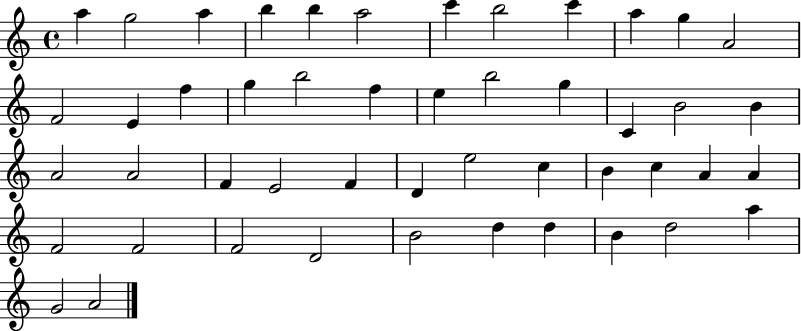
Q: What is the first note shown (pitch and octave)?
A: A5